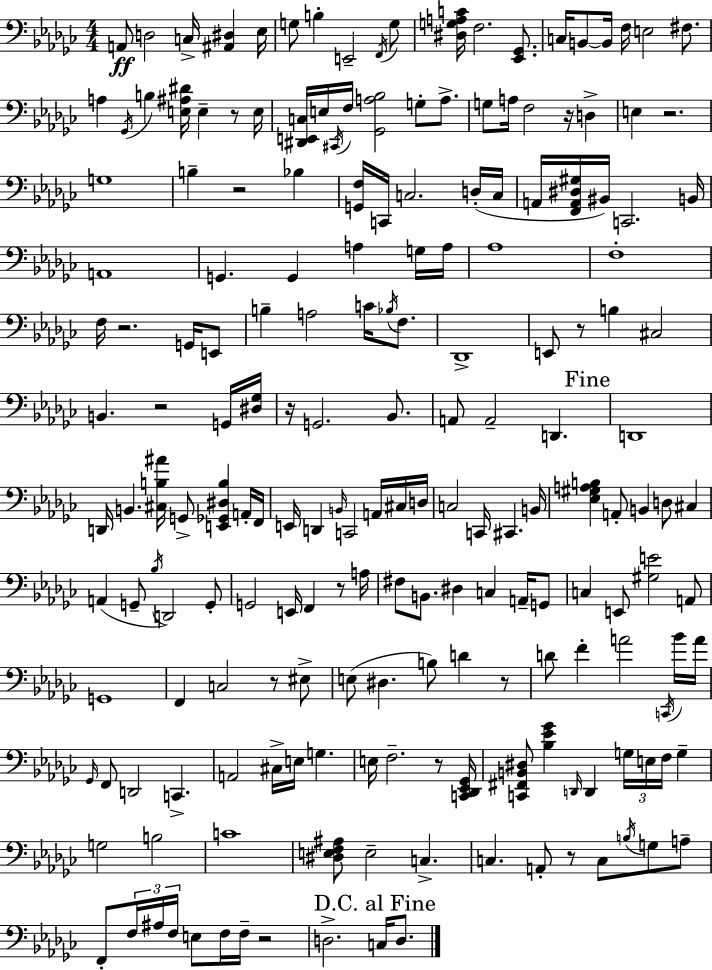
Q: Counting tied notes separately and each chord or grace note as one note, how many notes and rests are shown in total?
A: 190